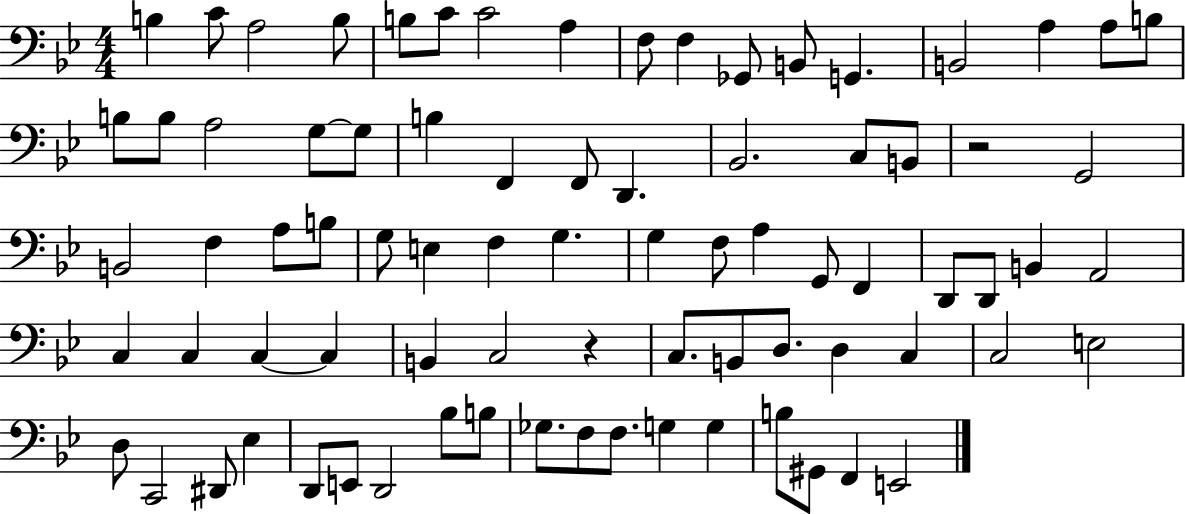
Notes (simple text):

B3/q C4/e A3/h B3/e B3/e C4/e C4/h A3/q F3/e F3/q Gb2/e B2/e G2/q. B2/h A3/q A3/e B3/e B3/e B3/e A3/h G3/e G3/e B3/q F2/q F2/e D2/q. Bb2/h. C3/e B2/e R/h G2/h B2/h F3/q A3/e B3/e G3/e E3/q F3/q G3/q. G3/q F3/e A3/q G2/e F2/q D2/e D2/e B2/q A2/h C3/q C3/q C3/q C3/q B2/q C3/h R/q C3/e. B2/e D3/e. D3/q C3/q C3/h E3/h D3/e C2/h D#2/e Eb3/q D2/e E2/e D2/h Bb3/e B3/e Gb3/e. F3/e F3/e. G3/q G3/q B3/e G#2/e F2/q E2/h